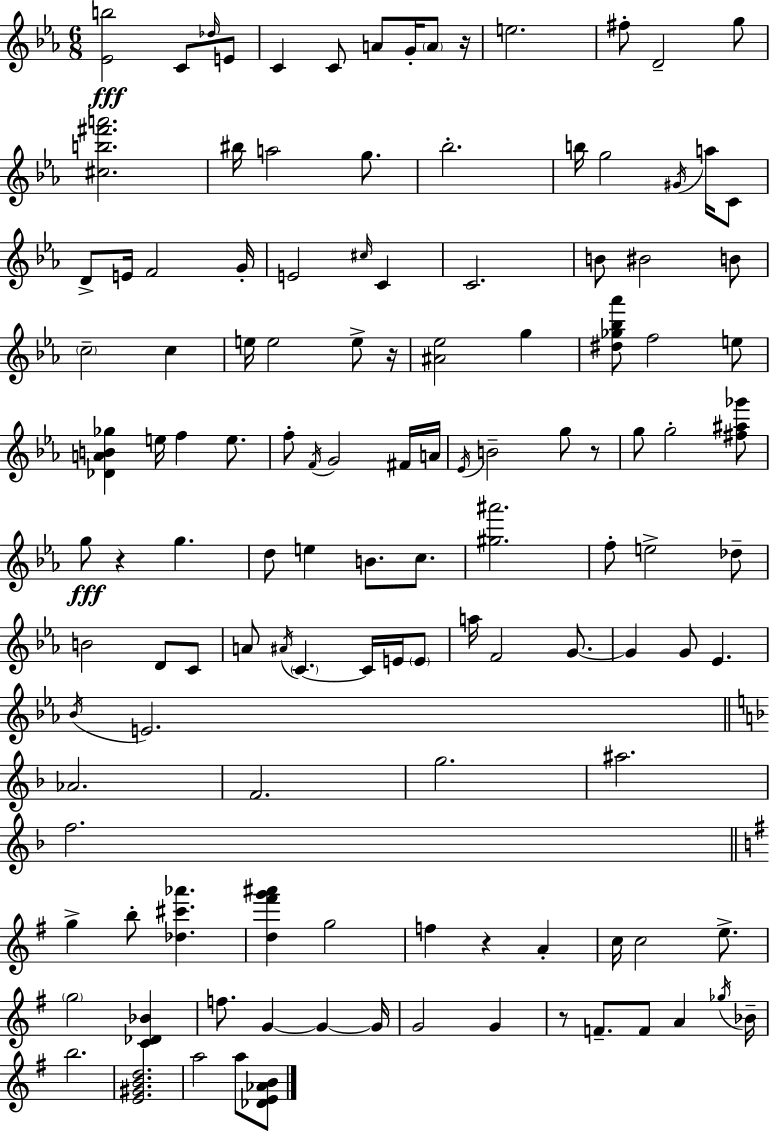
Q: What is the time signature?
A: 6/8